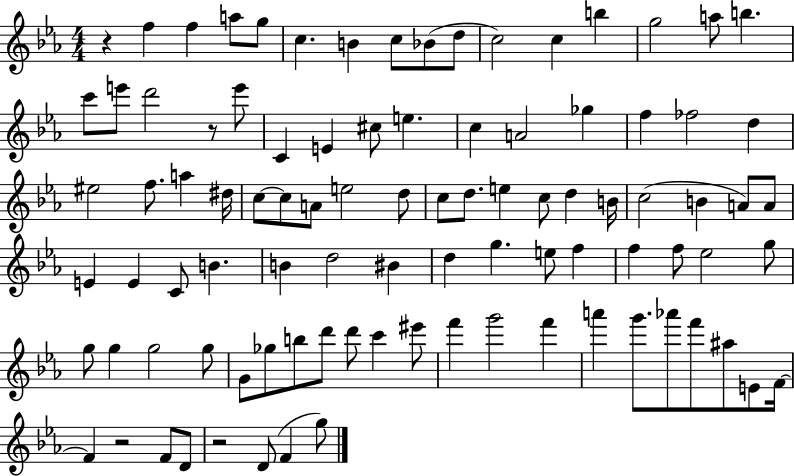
X:1
T:
M:4/4
L:1/8
K:Eb
z2 f2 f2 =a g | c3 =B2 c (_B d | c4) c2 =b2 | g4 =a =b3 |
c' =e' d'4 z =e' | C2 =E2 ^c =e3 | c2 =A4 _g2 | f2 _f4 d2 |
^e4 f3/2 =a2 ^d/2 | c- c =A =e4 d | c d3/2 =e2 c d2 =B/2 | (c4 =B2 =A) =A |
=E2 =E2 C =B3 | =B2 d4 ^B2 | d2 g3 =e f2 | f2 f e4 g |
g g2 g4 g | G _g =b d' d' c'2 ^e' | f'2 g'4 f'2 | =a'2 g'3/2 _a' f' ^a =E F/2- |
F2 z4 F D | z4 (D F2 g) |]